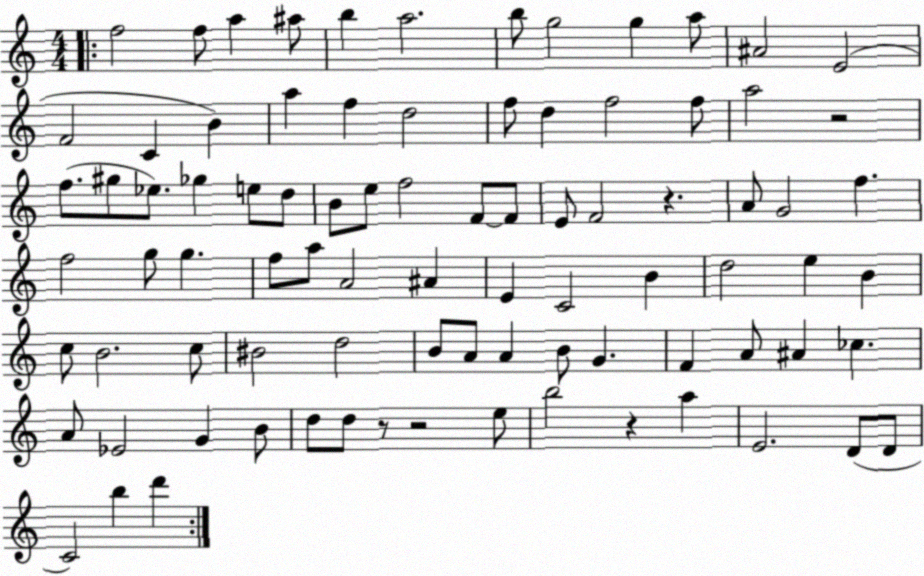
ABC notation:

X:1
T:
M:4/4
L:1/8
K:C
|: f4 f a2 ^a | b2 a6 | b g4 g2 a | ^A4 (E4 |
F4 C2 B2) | a2 f2 d4 | f d2 f4 f | a4 z4 |
(f3/2 ^g _e3/2) _g2 =e d | B e f4 F- F | E F4 z3 | A G4 f3 |
f4 g g3 | f a A4 ^A2 | E2 C4 B2 | d4 e2 B2 |
c B6 c | ^B4 d4 | B A A2 B G3 | F2 A ^A2 _c3 |
A _E4 G2 B | d d z z4 e | b4 z2 a2 | E6 (D D |
C4) b2 d'2 :|